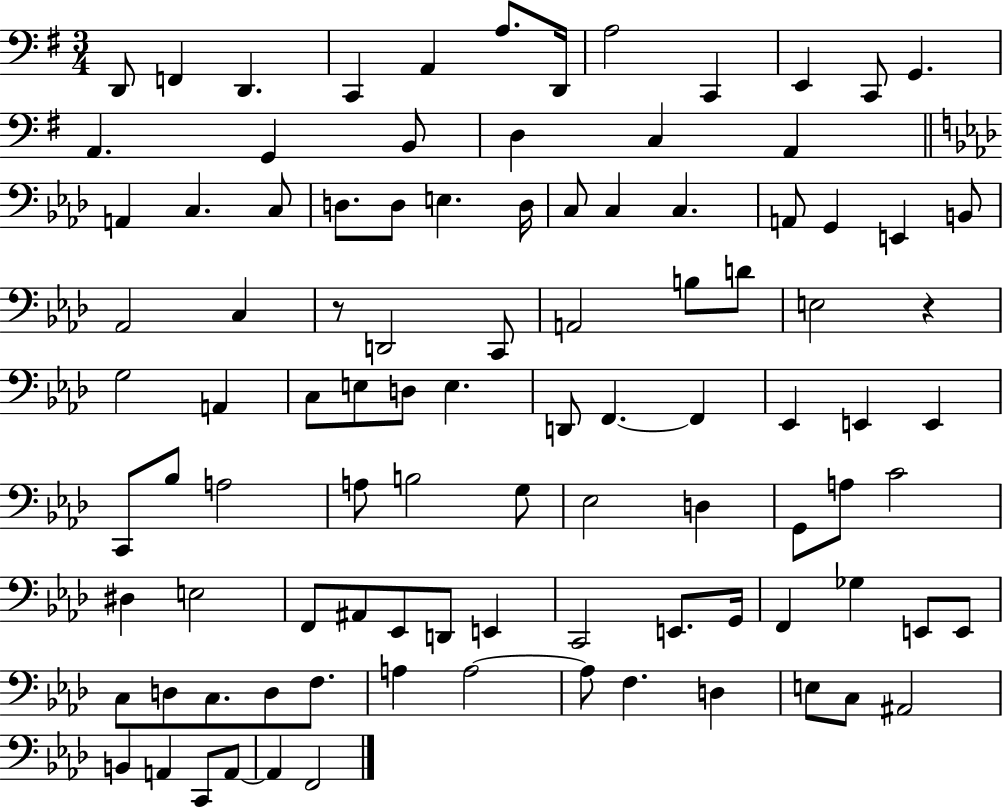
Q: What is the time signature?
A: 3/4